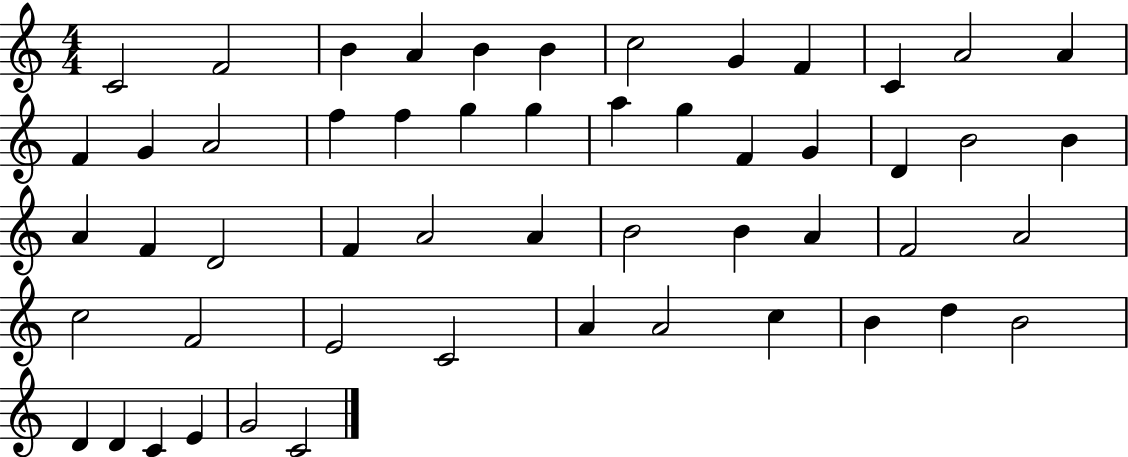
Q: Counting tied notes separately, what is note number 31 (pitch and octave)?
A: A4